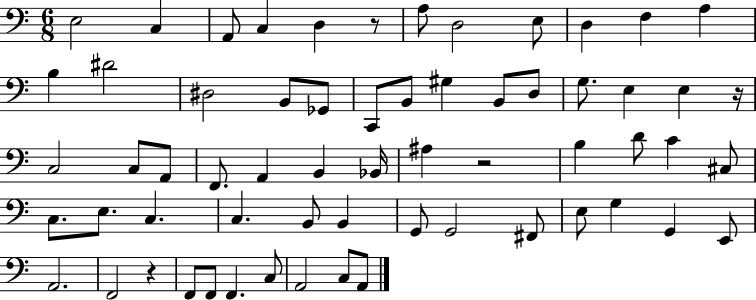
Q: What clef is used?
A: bass